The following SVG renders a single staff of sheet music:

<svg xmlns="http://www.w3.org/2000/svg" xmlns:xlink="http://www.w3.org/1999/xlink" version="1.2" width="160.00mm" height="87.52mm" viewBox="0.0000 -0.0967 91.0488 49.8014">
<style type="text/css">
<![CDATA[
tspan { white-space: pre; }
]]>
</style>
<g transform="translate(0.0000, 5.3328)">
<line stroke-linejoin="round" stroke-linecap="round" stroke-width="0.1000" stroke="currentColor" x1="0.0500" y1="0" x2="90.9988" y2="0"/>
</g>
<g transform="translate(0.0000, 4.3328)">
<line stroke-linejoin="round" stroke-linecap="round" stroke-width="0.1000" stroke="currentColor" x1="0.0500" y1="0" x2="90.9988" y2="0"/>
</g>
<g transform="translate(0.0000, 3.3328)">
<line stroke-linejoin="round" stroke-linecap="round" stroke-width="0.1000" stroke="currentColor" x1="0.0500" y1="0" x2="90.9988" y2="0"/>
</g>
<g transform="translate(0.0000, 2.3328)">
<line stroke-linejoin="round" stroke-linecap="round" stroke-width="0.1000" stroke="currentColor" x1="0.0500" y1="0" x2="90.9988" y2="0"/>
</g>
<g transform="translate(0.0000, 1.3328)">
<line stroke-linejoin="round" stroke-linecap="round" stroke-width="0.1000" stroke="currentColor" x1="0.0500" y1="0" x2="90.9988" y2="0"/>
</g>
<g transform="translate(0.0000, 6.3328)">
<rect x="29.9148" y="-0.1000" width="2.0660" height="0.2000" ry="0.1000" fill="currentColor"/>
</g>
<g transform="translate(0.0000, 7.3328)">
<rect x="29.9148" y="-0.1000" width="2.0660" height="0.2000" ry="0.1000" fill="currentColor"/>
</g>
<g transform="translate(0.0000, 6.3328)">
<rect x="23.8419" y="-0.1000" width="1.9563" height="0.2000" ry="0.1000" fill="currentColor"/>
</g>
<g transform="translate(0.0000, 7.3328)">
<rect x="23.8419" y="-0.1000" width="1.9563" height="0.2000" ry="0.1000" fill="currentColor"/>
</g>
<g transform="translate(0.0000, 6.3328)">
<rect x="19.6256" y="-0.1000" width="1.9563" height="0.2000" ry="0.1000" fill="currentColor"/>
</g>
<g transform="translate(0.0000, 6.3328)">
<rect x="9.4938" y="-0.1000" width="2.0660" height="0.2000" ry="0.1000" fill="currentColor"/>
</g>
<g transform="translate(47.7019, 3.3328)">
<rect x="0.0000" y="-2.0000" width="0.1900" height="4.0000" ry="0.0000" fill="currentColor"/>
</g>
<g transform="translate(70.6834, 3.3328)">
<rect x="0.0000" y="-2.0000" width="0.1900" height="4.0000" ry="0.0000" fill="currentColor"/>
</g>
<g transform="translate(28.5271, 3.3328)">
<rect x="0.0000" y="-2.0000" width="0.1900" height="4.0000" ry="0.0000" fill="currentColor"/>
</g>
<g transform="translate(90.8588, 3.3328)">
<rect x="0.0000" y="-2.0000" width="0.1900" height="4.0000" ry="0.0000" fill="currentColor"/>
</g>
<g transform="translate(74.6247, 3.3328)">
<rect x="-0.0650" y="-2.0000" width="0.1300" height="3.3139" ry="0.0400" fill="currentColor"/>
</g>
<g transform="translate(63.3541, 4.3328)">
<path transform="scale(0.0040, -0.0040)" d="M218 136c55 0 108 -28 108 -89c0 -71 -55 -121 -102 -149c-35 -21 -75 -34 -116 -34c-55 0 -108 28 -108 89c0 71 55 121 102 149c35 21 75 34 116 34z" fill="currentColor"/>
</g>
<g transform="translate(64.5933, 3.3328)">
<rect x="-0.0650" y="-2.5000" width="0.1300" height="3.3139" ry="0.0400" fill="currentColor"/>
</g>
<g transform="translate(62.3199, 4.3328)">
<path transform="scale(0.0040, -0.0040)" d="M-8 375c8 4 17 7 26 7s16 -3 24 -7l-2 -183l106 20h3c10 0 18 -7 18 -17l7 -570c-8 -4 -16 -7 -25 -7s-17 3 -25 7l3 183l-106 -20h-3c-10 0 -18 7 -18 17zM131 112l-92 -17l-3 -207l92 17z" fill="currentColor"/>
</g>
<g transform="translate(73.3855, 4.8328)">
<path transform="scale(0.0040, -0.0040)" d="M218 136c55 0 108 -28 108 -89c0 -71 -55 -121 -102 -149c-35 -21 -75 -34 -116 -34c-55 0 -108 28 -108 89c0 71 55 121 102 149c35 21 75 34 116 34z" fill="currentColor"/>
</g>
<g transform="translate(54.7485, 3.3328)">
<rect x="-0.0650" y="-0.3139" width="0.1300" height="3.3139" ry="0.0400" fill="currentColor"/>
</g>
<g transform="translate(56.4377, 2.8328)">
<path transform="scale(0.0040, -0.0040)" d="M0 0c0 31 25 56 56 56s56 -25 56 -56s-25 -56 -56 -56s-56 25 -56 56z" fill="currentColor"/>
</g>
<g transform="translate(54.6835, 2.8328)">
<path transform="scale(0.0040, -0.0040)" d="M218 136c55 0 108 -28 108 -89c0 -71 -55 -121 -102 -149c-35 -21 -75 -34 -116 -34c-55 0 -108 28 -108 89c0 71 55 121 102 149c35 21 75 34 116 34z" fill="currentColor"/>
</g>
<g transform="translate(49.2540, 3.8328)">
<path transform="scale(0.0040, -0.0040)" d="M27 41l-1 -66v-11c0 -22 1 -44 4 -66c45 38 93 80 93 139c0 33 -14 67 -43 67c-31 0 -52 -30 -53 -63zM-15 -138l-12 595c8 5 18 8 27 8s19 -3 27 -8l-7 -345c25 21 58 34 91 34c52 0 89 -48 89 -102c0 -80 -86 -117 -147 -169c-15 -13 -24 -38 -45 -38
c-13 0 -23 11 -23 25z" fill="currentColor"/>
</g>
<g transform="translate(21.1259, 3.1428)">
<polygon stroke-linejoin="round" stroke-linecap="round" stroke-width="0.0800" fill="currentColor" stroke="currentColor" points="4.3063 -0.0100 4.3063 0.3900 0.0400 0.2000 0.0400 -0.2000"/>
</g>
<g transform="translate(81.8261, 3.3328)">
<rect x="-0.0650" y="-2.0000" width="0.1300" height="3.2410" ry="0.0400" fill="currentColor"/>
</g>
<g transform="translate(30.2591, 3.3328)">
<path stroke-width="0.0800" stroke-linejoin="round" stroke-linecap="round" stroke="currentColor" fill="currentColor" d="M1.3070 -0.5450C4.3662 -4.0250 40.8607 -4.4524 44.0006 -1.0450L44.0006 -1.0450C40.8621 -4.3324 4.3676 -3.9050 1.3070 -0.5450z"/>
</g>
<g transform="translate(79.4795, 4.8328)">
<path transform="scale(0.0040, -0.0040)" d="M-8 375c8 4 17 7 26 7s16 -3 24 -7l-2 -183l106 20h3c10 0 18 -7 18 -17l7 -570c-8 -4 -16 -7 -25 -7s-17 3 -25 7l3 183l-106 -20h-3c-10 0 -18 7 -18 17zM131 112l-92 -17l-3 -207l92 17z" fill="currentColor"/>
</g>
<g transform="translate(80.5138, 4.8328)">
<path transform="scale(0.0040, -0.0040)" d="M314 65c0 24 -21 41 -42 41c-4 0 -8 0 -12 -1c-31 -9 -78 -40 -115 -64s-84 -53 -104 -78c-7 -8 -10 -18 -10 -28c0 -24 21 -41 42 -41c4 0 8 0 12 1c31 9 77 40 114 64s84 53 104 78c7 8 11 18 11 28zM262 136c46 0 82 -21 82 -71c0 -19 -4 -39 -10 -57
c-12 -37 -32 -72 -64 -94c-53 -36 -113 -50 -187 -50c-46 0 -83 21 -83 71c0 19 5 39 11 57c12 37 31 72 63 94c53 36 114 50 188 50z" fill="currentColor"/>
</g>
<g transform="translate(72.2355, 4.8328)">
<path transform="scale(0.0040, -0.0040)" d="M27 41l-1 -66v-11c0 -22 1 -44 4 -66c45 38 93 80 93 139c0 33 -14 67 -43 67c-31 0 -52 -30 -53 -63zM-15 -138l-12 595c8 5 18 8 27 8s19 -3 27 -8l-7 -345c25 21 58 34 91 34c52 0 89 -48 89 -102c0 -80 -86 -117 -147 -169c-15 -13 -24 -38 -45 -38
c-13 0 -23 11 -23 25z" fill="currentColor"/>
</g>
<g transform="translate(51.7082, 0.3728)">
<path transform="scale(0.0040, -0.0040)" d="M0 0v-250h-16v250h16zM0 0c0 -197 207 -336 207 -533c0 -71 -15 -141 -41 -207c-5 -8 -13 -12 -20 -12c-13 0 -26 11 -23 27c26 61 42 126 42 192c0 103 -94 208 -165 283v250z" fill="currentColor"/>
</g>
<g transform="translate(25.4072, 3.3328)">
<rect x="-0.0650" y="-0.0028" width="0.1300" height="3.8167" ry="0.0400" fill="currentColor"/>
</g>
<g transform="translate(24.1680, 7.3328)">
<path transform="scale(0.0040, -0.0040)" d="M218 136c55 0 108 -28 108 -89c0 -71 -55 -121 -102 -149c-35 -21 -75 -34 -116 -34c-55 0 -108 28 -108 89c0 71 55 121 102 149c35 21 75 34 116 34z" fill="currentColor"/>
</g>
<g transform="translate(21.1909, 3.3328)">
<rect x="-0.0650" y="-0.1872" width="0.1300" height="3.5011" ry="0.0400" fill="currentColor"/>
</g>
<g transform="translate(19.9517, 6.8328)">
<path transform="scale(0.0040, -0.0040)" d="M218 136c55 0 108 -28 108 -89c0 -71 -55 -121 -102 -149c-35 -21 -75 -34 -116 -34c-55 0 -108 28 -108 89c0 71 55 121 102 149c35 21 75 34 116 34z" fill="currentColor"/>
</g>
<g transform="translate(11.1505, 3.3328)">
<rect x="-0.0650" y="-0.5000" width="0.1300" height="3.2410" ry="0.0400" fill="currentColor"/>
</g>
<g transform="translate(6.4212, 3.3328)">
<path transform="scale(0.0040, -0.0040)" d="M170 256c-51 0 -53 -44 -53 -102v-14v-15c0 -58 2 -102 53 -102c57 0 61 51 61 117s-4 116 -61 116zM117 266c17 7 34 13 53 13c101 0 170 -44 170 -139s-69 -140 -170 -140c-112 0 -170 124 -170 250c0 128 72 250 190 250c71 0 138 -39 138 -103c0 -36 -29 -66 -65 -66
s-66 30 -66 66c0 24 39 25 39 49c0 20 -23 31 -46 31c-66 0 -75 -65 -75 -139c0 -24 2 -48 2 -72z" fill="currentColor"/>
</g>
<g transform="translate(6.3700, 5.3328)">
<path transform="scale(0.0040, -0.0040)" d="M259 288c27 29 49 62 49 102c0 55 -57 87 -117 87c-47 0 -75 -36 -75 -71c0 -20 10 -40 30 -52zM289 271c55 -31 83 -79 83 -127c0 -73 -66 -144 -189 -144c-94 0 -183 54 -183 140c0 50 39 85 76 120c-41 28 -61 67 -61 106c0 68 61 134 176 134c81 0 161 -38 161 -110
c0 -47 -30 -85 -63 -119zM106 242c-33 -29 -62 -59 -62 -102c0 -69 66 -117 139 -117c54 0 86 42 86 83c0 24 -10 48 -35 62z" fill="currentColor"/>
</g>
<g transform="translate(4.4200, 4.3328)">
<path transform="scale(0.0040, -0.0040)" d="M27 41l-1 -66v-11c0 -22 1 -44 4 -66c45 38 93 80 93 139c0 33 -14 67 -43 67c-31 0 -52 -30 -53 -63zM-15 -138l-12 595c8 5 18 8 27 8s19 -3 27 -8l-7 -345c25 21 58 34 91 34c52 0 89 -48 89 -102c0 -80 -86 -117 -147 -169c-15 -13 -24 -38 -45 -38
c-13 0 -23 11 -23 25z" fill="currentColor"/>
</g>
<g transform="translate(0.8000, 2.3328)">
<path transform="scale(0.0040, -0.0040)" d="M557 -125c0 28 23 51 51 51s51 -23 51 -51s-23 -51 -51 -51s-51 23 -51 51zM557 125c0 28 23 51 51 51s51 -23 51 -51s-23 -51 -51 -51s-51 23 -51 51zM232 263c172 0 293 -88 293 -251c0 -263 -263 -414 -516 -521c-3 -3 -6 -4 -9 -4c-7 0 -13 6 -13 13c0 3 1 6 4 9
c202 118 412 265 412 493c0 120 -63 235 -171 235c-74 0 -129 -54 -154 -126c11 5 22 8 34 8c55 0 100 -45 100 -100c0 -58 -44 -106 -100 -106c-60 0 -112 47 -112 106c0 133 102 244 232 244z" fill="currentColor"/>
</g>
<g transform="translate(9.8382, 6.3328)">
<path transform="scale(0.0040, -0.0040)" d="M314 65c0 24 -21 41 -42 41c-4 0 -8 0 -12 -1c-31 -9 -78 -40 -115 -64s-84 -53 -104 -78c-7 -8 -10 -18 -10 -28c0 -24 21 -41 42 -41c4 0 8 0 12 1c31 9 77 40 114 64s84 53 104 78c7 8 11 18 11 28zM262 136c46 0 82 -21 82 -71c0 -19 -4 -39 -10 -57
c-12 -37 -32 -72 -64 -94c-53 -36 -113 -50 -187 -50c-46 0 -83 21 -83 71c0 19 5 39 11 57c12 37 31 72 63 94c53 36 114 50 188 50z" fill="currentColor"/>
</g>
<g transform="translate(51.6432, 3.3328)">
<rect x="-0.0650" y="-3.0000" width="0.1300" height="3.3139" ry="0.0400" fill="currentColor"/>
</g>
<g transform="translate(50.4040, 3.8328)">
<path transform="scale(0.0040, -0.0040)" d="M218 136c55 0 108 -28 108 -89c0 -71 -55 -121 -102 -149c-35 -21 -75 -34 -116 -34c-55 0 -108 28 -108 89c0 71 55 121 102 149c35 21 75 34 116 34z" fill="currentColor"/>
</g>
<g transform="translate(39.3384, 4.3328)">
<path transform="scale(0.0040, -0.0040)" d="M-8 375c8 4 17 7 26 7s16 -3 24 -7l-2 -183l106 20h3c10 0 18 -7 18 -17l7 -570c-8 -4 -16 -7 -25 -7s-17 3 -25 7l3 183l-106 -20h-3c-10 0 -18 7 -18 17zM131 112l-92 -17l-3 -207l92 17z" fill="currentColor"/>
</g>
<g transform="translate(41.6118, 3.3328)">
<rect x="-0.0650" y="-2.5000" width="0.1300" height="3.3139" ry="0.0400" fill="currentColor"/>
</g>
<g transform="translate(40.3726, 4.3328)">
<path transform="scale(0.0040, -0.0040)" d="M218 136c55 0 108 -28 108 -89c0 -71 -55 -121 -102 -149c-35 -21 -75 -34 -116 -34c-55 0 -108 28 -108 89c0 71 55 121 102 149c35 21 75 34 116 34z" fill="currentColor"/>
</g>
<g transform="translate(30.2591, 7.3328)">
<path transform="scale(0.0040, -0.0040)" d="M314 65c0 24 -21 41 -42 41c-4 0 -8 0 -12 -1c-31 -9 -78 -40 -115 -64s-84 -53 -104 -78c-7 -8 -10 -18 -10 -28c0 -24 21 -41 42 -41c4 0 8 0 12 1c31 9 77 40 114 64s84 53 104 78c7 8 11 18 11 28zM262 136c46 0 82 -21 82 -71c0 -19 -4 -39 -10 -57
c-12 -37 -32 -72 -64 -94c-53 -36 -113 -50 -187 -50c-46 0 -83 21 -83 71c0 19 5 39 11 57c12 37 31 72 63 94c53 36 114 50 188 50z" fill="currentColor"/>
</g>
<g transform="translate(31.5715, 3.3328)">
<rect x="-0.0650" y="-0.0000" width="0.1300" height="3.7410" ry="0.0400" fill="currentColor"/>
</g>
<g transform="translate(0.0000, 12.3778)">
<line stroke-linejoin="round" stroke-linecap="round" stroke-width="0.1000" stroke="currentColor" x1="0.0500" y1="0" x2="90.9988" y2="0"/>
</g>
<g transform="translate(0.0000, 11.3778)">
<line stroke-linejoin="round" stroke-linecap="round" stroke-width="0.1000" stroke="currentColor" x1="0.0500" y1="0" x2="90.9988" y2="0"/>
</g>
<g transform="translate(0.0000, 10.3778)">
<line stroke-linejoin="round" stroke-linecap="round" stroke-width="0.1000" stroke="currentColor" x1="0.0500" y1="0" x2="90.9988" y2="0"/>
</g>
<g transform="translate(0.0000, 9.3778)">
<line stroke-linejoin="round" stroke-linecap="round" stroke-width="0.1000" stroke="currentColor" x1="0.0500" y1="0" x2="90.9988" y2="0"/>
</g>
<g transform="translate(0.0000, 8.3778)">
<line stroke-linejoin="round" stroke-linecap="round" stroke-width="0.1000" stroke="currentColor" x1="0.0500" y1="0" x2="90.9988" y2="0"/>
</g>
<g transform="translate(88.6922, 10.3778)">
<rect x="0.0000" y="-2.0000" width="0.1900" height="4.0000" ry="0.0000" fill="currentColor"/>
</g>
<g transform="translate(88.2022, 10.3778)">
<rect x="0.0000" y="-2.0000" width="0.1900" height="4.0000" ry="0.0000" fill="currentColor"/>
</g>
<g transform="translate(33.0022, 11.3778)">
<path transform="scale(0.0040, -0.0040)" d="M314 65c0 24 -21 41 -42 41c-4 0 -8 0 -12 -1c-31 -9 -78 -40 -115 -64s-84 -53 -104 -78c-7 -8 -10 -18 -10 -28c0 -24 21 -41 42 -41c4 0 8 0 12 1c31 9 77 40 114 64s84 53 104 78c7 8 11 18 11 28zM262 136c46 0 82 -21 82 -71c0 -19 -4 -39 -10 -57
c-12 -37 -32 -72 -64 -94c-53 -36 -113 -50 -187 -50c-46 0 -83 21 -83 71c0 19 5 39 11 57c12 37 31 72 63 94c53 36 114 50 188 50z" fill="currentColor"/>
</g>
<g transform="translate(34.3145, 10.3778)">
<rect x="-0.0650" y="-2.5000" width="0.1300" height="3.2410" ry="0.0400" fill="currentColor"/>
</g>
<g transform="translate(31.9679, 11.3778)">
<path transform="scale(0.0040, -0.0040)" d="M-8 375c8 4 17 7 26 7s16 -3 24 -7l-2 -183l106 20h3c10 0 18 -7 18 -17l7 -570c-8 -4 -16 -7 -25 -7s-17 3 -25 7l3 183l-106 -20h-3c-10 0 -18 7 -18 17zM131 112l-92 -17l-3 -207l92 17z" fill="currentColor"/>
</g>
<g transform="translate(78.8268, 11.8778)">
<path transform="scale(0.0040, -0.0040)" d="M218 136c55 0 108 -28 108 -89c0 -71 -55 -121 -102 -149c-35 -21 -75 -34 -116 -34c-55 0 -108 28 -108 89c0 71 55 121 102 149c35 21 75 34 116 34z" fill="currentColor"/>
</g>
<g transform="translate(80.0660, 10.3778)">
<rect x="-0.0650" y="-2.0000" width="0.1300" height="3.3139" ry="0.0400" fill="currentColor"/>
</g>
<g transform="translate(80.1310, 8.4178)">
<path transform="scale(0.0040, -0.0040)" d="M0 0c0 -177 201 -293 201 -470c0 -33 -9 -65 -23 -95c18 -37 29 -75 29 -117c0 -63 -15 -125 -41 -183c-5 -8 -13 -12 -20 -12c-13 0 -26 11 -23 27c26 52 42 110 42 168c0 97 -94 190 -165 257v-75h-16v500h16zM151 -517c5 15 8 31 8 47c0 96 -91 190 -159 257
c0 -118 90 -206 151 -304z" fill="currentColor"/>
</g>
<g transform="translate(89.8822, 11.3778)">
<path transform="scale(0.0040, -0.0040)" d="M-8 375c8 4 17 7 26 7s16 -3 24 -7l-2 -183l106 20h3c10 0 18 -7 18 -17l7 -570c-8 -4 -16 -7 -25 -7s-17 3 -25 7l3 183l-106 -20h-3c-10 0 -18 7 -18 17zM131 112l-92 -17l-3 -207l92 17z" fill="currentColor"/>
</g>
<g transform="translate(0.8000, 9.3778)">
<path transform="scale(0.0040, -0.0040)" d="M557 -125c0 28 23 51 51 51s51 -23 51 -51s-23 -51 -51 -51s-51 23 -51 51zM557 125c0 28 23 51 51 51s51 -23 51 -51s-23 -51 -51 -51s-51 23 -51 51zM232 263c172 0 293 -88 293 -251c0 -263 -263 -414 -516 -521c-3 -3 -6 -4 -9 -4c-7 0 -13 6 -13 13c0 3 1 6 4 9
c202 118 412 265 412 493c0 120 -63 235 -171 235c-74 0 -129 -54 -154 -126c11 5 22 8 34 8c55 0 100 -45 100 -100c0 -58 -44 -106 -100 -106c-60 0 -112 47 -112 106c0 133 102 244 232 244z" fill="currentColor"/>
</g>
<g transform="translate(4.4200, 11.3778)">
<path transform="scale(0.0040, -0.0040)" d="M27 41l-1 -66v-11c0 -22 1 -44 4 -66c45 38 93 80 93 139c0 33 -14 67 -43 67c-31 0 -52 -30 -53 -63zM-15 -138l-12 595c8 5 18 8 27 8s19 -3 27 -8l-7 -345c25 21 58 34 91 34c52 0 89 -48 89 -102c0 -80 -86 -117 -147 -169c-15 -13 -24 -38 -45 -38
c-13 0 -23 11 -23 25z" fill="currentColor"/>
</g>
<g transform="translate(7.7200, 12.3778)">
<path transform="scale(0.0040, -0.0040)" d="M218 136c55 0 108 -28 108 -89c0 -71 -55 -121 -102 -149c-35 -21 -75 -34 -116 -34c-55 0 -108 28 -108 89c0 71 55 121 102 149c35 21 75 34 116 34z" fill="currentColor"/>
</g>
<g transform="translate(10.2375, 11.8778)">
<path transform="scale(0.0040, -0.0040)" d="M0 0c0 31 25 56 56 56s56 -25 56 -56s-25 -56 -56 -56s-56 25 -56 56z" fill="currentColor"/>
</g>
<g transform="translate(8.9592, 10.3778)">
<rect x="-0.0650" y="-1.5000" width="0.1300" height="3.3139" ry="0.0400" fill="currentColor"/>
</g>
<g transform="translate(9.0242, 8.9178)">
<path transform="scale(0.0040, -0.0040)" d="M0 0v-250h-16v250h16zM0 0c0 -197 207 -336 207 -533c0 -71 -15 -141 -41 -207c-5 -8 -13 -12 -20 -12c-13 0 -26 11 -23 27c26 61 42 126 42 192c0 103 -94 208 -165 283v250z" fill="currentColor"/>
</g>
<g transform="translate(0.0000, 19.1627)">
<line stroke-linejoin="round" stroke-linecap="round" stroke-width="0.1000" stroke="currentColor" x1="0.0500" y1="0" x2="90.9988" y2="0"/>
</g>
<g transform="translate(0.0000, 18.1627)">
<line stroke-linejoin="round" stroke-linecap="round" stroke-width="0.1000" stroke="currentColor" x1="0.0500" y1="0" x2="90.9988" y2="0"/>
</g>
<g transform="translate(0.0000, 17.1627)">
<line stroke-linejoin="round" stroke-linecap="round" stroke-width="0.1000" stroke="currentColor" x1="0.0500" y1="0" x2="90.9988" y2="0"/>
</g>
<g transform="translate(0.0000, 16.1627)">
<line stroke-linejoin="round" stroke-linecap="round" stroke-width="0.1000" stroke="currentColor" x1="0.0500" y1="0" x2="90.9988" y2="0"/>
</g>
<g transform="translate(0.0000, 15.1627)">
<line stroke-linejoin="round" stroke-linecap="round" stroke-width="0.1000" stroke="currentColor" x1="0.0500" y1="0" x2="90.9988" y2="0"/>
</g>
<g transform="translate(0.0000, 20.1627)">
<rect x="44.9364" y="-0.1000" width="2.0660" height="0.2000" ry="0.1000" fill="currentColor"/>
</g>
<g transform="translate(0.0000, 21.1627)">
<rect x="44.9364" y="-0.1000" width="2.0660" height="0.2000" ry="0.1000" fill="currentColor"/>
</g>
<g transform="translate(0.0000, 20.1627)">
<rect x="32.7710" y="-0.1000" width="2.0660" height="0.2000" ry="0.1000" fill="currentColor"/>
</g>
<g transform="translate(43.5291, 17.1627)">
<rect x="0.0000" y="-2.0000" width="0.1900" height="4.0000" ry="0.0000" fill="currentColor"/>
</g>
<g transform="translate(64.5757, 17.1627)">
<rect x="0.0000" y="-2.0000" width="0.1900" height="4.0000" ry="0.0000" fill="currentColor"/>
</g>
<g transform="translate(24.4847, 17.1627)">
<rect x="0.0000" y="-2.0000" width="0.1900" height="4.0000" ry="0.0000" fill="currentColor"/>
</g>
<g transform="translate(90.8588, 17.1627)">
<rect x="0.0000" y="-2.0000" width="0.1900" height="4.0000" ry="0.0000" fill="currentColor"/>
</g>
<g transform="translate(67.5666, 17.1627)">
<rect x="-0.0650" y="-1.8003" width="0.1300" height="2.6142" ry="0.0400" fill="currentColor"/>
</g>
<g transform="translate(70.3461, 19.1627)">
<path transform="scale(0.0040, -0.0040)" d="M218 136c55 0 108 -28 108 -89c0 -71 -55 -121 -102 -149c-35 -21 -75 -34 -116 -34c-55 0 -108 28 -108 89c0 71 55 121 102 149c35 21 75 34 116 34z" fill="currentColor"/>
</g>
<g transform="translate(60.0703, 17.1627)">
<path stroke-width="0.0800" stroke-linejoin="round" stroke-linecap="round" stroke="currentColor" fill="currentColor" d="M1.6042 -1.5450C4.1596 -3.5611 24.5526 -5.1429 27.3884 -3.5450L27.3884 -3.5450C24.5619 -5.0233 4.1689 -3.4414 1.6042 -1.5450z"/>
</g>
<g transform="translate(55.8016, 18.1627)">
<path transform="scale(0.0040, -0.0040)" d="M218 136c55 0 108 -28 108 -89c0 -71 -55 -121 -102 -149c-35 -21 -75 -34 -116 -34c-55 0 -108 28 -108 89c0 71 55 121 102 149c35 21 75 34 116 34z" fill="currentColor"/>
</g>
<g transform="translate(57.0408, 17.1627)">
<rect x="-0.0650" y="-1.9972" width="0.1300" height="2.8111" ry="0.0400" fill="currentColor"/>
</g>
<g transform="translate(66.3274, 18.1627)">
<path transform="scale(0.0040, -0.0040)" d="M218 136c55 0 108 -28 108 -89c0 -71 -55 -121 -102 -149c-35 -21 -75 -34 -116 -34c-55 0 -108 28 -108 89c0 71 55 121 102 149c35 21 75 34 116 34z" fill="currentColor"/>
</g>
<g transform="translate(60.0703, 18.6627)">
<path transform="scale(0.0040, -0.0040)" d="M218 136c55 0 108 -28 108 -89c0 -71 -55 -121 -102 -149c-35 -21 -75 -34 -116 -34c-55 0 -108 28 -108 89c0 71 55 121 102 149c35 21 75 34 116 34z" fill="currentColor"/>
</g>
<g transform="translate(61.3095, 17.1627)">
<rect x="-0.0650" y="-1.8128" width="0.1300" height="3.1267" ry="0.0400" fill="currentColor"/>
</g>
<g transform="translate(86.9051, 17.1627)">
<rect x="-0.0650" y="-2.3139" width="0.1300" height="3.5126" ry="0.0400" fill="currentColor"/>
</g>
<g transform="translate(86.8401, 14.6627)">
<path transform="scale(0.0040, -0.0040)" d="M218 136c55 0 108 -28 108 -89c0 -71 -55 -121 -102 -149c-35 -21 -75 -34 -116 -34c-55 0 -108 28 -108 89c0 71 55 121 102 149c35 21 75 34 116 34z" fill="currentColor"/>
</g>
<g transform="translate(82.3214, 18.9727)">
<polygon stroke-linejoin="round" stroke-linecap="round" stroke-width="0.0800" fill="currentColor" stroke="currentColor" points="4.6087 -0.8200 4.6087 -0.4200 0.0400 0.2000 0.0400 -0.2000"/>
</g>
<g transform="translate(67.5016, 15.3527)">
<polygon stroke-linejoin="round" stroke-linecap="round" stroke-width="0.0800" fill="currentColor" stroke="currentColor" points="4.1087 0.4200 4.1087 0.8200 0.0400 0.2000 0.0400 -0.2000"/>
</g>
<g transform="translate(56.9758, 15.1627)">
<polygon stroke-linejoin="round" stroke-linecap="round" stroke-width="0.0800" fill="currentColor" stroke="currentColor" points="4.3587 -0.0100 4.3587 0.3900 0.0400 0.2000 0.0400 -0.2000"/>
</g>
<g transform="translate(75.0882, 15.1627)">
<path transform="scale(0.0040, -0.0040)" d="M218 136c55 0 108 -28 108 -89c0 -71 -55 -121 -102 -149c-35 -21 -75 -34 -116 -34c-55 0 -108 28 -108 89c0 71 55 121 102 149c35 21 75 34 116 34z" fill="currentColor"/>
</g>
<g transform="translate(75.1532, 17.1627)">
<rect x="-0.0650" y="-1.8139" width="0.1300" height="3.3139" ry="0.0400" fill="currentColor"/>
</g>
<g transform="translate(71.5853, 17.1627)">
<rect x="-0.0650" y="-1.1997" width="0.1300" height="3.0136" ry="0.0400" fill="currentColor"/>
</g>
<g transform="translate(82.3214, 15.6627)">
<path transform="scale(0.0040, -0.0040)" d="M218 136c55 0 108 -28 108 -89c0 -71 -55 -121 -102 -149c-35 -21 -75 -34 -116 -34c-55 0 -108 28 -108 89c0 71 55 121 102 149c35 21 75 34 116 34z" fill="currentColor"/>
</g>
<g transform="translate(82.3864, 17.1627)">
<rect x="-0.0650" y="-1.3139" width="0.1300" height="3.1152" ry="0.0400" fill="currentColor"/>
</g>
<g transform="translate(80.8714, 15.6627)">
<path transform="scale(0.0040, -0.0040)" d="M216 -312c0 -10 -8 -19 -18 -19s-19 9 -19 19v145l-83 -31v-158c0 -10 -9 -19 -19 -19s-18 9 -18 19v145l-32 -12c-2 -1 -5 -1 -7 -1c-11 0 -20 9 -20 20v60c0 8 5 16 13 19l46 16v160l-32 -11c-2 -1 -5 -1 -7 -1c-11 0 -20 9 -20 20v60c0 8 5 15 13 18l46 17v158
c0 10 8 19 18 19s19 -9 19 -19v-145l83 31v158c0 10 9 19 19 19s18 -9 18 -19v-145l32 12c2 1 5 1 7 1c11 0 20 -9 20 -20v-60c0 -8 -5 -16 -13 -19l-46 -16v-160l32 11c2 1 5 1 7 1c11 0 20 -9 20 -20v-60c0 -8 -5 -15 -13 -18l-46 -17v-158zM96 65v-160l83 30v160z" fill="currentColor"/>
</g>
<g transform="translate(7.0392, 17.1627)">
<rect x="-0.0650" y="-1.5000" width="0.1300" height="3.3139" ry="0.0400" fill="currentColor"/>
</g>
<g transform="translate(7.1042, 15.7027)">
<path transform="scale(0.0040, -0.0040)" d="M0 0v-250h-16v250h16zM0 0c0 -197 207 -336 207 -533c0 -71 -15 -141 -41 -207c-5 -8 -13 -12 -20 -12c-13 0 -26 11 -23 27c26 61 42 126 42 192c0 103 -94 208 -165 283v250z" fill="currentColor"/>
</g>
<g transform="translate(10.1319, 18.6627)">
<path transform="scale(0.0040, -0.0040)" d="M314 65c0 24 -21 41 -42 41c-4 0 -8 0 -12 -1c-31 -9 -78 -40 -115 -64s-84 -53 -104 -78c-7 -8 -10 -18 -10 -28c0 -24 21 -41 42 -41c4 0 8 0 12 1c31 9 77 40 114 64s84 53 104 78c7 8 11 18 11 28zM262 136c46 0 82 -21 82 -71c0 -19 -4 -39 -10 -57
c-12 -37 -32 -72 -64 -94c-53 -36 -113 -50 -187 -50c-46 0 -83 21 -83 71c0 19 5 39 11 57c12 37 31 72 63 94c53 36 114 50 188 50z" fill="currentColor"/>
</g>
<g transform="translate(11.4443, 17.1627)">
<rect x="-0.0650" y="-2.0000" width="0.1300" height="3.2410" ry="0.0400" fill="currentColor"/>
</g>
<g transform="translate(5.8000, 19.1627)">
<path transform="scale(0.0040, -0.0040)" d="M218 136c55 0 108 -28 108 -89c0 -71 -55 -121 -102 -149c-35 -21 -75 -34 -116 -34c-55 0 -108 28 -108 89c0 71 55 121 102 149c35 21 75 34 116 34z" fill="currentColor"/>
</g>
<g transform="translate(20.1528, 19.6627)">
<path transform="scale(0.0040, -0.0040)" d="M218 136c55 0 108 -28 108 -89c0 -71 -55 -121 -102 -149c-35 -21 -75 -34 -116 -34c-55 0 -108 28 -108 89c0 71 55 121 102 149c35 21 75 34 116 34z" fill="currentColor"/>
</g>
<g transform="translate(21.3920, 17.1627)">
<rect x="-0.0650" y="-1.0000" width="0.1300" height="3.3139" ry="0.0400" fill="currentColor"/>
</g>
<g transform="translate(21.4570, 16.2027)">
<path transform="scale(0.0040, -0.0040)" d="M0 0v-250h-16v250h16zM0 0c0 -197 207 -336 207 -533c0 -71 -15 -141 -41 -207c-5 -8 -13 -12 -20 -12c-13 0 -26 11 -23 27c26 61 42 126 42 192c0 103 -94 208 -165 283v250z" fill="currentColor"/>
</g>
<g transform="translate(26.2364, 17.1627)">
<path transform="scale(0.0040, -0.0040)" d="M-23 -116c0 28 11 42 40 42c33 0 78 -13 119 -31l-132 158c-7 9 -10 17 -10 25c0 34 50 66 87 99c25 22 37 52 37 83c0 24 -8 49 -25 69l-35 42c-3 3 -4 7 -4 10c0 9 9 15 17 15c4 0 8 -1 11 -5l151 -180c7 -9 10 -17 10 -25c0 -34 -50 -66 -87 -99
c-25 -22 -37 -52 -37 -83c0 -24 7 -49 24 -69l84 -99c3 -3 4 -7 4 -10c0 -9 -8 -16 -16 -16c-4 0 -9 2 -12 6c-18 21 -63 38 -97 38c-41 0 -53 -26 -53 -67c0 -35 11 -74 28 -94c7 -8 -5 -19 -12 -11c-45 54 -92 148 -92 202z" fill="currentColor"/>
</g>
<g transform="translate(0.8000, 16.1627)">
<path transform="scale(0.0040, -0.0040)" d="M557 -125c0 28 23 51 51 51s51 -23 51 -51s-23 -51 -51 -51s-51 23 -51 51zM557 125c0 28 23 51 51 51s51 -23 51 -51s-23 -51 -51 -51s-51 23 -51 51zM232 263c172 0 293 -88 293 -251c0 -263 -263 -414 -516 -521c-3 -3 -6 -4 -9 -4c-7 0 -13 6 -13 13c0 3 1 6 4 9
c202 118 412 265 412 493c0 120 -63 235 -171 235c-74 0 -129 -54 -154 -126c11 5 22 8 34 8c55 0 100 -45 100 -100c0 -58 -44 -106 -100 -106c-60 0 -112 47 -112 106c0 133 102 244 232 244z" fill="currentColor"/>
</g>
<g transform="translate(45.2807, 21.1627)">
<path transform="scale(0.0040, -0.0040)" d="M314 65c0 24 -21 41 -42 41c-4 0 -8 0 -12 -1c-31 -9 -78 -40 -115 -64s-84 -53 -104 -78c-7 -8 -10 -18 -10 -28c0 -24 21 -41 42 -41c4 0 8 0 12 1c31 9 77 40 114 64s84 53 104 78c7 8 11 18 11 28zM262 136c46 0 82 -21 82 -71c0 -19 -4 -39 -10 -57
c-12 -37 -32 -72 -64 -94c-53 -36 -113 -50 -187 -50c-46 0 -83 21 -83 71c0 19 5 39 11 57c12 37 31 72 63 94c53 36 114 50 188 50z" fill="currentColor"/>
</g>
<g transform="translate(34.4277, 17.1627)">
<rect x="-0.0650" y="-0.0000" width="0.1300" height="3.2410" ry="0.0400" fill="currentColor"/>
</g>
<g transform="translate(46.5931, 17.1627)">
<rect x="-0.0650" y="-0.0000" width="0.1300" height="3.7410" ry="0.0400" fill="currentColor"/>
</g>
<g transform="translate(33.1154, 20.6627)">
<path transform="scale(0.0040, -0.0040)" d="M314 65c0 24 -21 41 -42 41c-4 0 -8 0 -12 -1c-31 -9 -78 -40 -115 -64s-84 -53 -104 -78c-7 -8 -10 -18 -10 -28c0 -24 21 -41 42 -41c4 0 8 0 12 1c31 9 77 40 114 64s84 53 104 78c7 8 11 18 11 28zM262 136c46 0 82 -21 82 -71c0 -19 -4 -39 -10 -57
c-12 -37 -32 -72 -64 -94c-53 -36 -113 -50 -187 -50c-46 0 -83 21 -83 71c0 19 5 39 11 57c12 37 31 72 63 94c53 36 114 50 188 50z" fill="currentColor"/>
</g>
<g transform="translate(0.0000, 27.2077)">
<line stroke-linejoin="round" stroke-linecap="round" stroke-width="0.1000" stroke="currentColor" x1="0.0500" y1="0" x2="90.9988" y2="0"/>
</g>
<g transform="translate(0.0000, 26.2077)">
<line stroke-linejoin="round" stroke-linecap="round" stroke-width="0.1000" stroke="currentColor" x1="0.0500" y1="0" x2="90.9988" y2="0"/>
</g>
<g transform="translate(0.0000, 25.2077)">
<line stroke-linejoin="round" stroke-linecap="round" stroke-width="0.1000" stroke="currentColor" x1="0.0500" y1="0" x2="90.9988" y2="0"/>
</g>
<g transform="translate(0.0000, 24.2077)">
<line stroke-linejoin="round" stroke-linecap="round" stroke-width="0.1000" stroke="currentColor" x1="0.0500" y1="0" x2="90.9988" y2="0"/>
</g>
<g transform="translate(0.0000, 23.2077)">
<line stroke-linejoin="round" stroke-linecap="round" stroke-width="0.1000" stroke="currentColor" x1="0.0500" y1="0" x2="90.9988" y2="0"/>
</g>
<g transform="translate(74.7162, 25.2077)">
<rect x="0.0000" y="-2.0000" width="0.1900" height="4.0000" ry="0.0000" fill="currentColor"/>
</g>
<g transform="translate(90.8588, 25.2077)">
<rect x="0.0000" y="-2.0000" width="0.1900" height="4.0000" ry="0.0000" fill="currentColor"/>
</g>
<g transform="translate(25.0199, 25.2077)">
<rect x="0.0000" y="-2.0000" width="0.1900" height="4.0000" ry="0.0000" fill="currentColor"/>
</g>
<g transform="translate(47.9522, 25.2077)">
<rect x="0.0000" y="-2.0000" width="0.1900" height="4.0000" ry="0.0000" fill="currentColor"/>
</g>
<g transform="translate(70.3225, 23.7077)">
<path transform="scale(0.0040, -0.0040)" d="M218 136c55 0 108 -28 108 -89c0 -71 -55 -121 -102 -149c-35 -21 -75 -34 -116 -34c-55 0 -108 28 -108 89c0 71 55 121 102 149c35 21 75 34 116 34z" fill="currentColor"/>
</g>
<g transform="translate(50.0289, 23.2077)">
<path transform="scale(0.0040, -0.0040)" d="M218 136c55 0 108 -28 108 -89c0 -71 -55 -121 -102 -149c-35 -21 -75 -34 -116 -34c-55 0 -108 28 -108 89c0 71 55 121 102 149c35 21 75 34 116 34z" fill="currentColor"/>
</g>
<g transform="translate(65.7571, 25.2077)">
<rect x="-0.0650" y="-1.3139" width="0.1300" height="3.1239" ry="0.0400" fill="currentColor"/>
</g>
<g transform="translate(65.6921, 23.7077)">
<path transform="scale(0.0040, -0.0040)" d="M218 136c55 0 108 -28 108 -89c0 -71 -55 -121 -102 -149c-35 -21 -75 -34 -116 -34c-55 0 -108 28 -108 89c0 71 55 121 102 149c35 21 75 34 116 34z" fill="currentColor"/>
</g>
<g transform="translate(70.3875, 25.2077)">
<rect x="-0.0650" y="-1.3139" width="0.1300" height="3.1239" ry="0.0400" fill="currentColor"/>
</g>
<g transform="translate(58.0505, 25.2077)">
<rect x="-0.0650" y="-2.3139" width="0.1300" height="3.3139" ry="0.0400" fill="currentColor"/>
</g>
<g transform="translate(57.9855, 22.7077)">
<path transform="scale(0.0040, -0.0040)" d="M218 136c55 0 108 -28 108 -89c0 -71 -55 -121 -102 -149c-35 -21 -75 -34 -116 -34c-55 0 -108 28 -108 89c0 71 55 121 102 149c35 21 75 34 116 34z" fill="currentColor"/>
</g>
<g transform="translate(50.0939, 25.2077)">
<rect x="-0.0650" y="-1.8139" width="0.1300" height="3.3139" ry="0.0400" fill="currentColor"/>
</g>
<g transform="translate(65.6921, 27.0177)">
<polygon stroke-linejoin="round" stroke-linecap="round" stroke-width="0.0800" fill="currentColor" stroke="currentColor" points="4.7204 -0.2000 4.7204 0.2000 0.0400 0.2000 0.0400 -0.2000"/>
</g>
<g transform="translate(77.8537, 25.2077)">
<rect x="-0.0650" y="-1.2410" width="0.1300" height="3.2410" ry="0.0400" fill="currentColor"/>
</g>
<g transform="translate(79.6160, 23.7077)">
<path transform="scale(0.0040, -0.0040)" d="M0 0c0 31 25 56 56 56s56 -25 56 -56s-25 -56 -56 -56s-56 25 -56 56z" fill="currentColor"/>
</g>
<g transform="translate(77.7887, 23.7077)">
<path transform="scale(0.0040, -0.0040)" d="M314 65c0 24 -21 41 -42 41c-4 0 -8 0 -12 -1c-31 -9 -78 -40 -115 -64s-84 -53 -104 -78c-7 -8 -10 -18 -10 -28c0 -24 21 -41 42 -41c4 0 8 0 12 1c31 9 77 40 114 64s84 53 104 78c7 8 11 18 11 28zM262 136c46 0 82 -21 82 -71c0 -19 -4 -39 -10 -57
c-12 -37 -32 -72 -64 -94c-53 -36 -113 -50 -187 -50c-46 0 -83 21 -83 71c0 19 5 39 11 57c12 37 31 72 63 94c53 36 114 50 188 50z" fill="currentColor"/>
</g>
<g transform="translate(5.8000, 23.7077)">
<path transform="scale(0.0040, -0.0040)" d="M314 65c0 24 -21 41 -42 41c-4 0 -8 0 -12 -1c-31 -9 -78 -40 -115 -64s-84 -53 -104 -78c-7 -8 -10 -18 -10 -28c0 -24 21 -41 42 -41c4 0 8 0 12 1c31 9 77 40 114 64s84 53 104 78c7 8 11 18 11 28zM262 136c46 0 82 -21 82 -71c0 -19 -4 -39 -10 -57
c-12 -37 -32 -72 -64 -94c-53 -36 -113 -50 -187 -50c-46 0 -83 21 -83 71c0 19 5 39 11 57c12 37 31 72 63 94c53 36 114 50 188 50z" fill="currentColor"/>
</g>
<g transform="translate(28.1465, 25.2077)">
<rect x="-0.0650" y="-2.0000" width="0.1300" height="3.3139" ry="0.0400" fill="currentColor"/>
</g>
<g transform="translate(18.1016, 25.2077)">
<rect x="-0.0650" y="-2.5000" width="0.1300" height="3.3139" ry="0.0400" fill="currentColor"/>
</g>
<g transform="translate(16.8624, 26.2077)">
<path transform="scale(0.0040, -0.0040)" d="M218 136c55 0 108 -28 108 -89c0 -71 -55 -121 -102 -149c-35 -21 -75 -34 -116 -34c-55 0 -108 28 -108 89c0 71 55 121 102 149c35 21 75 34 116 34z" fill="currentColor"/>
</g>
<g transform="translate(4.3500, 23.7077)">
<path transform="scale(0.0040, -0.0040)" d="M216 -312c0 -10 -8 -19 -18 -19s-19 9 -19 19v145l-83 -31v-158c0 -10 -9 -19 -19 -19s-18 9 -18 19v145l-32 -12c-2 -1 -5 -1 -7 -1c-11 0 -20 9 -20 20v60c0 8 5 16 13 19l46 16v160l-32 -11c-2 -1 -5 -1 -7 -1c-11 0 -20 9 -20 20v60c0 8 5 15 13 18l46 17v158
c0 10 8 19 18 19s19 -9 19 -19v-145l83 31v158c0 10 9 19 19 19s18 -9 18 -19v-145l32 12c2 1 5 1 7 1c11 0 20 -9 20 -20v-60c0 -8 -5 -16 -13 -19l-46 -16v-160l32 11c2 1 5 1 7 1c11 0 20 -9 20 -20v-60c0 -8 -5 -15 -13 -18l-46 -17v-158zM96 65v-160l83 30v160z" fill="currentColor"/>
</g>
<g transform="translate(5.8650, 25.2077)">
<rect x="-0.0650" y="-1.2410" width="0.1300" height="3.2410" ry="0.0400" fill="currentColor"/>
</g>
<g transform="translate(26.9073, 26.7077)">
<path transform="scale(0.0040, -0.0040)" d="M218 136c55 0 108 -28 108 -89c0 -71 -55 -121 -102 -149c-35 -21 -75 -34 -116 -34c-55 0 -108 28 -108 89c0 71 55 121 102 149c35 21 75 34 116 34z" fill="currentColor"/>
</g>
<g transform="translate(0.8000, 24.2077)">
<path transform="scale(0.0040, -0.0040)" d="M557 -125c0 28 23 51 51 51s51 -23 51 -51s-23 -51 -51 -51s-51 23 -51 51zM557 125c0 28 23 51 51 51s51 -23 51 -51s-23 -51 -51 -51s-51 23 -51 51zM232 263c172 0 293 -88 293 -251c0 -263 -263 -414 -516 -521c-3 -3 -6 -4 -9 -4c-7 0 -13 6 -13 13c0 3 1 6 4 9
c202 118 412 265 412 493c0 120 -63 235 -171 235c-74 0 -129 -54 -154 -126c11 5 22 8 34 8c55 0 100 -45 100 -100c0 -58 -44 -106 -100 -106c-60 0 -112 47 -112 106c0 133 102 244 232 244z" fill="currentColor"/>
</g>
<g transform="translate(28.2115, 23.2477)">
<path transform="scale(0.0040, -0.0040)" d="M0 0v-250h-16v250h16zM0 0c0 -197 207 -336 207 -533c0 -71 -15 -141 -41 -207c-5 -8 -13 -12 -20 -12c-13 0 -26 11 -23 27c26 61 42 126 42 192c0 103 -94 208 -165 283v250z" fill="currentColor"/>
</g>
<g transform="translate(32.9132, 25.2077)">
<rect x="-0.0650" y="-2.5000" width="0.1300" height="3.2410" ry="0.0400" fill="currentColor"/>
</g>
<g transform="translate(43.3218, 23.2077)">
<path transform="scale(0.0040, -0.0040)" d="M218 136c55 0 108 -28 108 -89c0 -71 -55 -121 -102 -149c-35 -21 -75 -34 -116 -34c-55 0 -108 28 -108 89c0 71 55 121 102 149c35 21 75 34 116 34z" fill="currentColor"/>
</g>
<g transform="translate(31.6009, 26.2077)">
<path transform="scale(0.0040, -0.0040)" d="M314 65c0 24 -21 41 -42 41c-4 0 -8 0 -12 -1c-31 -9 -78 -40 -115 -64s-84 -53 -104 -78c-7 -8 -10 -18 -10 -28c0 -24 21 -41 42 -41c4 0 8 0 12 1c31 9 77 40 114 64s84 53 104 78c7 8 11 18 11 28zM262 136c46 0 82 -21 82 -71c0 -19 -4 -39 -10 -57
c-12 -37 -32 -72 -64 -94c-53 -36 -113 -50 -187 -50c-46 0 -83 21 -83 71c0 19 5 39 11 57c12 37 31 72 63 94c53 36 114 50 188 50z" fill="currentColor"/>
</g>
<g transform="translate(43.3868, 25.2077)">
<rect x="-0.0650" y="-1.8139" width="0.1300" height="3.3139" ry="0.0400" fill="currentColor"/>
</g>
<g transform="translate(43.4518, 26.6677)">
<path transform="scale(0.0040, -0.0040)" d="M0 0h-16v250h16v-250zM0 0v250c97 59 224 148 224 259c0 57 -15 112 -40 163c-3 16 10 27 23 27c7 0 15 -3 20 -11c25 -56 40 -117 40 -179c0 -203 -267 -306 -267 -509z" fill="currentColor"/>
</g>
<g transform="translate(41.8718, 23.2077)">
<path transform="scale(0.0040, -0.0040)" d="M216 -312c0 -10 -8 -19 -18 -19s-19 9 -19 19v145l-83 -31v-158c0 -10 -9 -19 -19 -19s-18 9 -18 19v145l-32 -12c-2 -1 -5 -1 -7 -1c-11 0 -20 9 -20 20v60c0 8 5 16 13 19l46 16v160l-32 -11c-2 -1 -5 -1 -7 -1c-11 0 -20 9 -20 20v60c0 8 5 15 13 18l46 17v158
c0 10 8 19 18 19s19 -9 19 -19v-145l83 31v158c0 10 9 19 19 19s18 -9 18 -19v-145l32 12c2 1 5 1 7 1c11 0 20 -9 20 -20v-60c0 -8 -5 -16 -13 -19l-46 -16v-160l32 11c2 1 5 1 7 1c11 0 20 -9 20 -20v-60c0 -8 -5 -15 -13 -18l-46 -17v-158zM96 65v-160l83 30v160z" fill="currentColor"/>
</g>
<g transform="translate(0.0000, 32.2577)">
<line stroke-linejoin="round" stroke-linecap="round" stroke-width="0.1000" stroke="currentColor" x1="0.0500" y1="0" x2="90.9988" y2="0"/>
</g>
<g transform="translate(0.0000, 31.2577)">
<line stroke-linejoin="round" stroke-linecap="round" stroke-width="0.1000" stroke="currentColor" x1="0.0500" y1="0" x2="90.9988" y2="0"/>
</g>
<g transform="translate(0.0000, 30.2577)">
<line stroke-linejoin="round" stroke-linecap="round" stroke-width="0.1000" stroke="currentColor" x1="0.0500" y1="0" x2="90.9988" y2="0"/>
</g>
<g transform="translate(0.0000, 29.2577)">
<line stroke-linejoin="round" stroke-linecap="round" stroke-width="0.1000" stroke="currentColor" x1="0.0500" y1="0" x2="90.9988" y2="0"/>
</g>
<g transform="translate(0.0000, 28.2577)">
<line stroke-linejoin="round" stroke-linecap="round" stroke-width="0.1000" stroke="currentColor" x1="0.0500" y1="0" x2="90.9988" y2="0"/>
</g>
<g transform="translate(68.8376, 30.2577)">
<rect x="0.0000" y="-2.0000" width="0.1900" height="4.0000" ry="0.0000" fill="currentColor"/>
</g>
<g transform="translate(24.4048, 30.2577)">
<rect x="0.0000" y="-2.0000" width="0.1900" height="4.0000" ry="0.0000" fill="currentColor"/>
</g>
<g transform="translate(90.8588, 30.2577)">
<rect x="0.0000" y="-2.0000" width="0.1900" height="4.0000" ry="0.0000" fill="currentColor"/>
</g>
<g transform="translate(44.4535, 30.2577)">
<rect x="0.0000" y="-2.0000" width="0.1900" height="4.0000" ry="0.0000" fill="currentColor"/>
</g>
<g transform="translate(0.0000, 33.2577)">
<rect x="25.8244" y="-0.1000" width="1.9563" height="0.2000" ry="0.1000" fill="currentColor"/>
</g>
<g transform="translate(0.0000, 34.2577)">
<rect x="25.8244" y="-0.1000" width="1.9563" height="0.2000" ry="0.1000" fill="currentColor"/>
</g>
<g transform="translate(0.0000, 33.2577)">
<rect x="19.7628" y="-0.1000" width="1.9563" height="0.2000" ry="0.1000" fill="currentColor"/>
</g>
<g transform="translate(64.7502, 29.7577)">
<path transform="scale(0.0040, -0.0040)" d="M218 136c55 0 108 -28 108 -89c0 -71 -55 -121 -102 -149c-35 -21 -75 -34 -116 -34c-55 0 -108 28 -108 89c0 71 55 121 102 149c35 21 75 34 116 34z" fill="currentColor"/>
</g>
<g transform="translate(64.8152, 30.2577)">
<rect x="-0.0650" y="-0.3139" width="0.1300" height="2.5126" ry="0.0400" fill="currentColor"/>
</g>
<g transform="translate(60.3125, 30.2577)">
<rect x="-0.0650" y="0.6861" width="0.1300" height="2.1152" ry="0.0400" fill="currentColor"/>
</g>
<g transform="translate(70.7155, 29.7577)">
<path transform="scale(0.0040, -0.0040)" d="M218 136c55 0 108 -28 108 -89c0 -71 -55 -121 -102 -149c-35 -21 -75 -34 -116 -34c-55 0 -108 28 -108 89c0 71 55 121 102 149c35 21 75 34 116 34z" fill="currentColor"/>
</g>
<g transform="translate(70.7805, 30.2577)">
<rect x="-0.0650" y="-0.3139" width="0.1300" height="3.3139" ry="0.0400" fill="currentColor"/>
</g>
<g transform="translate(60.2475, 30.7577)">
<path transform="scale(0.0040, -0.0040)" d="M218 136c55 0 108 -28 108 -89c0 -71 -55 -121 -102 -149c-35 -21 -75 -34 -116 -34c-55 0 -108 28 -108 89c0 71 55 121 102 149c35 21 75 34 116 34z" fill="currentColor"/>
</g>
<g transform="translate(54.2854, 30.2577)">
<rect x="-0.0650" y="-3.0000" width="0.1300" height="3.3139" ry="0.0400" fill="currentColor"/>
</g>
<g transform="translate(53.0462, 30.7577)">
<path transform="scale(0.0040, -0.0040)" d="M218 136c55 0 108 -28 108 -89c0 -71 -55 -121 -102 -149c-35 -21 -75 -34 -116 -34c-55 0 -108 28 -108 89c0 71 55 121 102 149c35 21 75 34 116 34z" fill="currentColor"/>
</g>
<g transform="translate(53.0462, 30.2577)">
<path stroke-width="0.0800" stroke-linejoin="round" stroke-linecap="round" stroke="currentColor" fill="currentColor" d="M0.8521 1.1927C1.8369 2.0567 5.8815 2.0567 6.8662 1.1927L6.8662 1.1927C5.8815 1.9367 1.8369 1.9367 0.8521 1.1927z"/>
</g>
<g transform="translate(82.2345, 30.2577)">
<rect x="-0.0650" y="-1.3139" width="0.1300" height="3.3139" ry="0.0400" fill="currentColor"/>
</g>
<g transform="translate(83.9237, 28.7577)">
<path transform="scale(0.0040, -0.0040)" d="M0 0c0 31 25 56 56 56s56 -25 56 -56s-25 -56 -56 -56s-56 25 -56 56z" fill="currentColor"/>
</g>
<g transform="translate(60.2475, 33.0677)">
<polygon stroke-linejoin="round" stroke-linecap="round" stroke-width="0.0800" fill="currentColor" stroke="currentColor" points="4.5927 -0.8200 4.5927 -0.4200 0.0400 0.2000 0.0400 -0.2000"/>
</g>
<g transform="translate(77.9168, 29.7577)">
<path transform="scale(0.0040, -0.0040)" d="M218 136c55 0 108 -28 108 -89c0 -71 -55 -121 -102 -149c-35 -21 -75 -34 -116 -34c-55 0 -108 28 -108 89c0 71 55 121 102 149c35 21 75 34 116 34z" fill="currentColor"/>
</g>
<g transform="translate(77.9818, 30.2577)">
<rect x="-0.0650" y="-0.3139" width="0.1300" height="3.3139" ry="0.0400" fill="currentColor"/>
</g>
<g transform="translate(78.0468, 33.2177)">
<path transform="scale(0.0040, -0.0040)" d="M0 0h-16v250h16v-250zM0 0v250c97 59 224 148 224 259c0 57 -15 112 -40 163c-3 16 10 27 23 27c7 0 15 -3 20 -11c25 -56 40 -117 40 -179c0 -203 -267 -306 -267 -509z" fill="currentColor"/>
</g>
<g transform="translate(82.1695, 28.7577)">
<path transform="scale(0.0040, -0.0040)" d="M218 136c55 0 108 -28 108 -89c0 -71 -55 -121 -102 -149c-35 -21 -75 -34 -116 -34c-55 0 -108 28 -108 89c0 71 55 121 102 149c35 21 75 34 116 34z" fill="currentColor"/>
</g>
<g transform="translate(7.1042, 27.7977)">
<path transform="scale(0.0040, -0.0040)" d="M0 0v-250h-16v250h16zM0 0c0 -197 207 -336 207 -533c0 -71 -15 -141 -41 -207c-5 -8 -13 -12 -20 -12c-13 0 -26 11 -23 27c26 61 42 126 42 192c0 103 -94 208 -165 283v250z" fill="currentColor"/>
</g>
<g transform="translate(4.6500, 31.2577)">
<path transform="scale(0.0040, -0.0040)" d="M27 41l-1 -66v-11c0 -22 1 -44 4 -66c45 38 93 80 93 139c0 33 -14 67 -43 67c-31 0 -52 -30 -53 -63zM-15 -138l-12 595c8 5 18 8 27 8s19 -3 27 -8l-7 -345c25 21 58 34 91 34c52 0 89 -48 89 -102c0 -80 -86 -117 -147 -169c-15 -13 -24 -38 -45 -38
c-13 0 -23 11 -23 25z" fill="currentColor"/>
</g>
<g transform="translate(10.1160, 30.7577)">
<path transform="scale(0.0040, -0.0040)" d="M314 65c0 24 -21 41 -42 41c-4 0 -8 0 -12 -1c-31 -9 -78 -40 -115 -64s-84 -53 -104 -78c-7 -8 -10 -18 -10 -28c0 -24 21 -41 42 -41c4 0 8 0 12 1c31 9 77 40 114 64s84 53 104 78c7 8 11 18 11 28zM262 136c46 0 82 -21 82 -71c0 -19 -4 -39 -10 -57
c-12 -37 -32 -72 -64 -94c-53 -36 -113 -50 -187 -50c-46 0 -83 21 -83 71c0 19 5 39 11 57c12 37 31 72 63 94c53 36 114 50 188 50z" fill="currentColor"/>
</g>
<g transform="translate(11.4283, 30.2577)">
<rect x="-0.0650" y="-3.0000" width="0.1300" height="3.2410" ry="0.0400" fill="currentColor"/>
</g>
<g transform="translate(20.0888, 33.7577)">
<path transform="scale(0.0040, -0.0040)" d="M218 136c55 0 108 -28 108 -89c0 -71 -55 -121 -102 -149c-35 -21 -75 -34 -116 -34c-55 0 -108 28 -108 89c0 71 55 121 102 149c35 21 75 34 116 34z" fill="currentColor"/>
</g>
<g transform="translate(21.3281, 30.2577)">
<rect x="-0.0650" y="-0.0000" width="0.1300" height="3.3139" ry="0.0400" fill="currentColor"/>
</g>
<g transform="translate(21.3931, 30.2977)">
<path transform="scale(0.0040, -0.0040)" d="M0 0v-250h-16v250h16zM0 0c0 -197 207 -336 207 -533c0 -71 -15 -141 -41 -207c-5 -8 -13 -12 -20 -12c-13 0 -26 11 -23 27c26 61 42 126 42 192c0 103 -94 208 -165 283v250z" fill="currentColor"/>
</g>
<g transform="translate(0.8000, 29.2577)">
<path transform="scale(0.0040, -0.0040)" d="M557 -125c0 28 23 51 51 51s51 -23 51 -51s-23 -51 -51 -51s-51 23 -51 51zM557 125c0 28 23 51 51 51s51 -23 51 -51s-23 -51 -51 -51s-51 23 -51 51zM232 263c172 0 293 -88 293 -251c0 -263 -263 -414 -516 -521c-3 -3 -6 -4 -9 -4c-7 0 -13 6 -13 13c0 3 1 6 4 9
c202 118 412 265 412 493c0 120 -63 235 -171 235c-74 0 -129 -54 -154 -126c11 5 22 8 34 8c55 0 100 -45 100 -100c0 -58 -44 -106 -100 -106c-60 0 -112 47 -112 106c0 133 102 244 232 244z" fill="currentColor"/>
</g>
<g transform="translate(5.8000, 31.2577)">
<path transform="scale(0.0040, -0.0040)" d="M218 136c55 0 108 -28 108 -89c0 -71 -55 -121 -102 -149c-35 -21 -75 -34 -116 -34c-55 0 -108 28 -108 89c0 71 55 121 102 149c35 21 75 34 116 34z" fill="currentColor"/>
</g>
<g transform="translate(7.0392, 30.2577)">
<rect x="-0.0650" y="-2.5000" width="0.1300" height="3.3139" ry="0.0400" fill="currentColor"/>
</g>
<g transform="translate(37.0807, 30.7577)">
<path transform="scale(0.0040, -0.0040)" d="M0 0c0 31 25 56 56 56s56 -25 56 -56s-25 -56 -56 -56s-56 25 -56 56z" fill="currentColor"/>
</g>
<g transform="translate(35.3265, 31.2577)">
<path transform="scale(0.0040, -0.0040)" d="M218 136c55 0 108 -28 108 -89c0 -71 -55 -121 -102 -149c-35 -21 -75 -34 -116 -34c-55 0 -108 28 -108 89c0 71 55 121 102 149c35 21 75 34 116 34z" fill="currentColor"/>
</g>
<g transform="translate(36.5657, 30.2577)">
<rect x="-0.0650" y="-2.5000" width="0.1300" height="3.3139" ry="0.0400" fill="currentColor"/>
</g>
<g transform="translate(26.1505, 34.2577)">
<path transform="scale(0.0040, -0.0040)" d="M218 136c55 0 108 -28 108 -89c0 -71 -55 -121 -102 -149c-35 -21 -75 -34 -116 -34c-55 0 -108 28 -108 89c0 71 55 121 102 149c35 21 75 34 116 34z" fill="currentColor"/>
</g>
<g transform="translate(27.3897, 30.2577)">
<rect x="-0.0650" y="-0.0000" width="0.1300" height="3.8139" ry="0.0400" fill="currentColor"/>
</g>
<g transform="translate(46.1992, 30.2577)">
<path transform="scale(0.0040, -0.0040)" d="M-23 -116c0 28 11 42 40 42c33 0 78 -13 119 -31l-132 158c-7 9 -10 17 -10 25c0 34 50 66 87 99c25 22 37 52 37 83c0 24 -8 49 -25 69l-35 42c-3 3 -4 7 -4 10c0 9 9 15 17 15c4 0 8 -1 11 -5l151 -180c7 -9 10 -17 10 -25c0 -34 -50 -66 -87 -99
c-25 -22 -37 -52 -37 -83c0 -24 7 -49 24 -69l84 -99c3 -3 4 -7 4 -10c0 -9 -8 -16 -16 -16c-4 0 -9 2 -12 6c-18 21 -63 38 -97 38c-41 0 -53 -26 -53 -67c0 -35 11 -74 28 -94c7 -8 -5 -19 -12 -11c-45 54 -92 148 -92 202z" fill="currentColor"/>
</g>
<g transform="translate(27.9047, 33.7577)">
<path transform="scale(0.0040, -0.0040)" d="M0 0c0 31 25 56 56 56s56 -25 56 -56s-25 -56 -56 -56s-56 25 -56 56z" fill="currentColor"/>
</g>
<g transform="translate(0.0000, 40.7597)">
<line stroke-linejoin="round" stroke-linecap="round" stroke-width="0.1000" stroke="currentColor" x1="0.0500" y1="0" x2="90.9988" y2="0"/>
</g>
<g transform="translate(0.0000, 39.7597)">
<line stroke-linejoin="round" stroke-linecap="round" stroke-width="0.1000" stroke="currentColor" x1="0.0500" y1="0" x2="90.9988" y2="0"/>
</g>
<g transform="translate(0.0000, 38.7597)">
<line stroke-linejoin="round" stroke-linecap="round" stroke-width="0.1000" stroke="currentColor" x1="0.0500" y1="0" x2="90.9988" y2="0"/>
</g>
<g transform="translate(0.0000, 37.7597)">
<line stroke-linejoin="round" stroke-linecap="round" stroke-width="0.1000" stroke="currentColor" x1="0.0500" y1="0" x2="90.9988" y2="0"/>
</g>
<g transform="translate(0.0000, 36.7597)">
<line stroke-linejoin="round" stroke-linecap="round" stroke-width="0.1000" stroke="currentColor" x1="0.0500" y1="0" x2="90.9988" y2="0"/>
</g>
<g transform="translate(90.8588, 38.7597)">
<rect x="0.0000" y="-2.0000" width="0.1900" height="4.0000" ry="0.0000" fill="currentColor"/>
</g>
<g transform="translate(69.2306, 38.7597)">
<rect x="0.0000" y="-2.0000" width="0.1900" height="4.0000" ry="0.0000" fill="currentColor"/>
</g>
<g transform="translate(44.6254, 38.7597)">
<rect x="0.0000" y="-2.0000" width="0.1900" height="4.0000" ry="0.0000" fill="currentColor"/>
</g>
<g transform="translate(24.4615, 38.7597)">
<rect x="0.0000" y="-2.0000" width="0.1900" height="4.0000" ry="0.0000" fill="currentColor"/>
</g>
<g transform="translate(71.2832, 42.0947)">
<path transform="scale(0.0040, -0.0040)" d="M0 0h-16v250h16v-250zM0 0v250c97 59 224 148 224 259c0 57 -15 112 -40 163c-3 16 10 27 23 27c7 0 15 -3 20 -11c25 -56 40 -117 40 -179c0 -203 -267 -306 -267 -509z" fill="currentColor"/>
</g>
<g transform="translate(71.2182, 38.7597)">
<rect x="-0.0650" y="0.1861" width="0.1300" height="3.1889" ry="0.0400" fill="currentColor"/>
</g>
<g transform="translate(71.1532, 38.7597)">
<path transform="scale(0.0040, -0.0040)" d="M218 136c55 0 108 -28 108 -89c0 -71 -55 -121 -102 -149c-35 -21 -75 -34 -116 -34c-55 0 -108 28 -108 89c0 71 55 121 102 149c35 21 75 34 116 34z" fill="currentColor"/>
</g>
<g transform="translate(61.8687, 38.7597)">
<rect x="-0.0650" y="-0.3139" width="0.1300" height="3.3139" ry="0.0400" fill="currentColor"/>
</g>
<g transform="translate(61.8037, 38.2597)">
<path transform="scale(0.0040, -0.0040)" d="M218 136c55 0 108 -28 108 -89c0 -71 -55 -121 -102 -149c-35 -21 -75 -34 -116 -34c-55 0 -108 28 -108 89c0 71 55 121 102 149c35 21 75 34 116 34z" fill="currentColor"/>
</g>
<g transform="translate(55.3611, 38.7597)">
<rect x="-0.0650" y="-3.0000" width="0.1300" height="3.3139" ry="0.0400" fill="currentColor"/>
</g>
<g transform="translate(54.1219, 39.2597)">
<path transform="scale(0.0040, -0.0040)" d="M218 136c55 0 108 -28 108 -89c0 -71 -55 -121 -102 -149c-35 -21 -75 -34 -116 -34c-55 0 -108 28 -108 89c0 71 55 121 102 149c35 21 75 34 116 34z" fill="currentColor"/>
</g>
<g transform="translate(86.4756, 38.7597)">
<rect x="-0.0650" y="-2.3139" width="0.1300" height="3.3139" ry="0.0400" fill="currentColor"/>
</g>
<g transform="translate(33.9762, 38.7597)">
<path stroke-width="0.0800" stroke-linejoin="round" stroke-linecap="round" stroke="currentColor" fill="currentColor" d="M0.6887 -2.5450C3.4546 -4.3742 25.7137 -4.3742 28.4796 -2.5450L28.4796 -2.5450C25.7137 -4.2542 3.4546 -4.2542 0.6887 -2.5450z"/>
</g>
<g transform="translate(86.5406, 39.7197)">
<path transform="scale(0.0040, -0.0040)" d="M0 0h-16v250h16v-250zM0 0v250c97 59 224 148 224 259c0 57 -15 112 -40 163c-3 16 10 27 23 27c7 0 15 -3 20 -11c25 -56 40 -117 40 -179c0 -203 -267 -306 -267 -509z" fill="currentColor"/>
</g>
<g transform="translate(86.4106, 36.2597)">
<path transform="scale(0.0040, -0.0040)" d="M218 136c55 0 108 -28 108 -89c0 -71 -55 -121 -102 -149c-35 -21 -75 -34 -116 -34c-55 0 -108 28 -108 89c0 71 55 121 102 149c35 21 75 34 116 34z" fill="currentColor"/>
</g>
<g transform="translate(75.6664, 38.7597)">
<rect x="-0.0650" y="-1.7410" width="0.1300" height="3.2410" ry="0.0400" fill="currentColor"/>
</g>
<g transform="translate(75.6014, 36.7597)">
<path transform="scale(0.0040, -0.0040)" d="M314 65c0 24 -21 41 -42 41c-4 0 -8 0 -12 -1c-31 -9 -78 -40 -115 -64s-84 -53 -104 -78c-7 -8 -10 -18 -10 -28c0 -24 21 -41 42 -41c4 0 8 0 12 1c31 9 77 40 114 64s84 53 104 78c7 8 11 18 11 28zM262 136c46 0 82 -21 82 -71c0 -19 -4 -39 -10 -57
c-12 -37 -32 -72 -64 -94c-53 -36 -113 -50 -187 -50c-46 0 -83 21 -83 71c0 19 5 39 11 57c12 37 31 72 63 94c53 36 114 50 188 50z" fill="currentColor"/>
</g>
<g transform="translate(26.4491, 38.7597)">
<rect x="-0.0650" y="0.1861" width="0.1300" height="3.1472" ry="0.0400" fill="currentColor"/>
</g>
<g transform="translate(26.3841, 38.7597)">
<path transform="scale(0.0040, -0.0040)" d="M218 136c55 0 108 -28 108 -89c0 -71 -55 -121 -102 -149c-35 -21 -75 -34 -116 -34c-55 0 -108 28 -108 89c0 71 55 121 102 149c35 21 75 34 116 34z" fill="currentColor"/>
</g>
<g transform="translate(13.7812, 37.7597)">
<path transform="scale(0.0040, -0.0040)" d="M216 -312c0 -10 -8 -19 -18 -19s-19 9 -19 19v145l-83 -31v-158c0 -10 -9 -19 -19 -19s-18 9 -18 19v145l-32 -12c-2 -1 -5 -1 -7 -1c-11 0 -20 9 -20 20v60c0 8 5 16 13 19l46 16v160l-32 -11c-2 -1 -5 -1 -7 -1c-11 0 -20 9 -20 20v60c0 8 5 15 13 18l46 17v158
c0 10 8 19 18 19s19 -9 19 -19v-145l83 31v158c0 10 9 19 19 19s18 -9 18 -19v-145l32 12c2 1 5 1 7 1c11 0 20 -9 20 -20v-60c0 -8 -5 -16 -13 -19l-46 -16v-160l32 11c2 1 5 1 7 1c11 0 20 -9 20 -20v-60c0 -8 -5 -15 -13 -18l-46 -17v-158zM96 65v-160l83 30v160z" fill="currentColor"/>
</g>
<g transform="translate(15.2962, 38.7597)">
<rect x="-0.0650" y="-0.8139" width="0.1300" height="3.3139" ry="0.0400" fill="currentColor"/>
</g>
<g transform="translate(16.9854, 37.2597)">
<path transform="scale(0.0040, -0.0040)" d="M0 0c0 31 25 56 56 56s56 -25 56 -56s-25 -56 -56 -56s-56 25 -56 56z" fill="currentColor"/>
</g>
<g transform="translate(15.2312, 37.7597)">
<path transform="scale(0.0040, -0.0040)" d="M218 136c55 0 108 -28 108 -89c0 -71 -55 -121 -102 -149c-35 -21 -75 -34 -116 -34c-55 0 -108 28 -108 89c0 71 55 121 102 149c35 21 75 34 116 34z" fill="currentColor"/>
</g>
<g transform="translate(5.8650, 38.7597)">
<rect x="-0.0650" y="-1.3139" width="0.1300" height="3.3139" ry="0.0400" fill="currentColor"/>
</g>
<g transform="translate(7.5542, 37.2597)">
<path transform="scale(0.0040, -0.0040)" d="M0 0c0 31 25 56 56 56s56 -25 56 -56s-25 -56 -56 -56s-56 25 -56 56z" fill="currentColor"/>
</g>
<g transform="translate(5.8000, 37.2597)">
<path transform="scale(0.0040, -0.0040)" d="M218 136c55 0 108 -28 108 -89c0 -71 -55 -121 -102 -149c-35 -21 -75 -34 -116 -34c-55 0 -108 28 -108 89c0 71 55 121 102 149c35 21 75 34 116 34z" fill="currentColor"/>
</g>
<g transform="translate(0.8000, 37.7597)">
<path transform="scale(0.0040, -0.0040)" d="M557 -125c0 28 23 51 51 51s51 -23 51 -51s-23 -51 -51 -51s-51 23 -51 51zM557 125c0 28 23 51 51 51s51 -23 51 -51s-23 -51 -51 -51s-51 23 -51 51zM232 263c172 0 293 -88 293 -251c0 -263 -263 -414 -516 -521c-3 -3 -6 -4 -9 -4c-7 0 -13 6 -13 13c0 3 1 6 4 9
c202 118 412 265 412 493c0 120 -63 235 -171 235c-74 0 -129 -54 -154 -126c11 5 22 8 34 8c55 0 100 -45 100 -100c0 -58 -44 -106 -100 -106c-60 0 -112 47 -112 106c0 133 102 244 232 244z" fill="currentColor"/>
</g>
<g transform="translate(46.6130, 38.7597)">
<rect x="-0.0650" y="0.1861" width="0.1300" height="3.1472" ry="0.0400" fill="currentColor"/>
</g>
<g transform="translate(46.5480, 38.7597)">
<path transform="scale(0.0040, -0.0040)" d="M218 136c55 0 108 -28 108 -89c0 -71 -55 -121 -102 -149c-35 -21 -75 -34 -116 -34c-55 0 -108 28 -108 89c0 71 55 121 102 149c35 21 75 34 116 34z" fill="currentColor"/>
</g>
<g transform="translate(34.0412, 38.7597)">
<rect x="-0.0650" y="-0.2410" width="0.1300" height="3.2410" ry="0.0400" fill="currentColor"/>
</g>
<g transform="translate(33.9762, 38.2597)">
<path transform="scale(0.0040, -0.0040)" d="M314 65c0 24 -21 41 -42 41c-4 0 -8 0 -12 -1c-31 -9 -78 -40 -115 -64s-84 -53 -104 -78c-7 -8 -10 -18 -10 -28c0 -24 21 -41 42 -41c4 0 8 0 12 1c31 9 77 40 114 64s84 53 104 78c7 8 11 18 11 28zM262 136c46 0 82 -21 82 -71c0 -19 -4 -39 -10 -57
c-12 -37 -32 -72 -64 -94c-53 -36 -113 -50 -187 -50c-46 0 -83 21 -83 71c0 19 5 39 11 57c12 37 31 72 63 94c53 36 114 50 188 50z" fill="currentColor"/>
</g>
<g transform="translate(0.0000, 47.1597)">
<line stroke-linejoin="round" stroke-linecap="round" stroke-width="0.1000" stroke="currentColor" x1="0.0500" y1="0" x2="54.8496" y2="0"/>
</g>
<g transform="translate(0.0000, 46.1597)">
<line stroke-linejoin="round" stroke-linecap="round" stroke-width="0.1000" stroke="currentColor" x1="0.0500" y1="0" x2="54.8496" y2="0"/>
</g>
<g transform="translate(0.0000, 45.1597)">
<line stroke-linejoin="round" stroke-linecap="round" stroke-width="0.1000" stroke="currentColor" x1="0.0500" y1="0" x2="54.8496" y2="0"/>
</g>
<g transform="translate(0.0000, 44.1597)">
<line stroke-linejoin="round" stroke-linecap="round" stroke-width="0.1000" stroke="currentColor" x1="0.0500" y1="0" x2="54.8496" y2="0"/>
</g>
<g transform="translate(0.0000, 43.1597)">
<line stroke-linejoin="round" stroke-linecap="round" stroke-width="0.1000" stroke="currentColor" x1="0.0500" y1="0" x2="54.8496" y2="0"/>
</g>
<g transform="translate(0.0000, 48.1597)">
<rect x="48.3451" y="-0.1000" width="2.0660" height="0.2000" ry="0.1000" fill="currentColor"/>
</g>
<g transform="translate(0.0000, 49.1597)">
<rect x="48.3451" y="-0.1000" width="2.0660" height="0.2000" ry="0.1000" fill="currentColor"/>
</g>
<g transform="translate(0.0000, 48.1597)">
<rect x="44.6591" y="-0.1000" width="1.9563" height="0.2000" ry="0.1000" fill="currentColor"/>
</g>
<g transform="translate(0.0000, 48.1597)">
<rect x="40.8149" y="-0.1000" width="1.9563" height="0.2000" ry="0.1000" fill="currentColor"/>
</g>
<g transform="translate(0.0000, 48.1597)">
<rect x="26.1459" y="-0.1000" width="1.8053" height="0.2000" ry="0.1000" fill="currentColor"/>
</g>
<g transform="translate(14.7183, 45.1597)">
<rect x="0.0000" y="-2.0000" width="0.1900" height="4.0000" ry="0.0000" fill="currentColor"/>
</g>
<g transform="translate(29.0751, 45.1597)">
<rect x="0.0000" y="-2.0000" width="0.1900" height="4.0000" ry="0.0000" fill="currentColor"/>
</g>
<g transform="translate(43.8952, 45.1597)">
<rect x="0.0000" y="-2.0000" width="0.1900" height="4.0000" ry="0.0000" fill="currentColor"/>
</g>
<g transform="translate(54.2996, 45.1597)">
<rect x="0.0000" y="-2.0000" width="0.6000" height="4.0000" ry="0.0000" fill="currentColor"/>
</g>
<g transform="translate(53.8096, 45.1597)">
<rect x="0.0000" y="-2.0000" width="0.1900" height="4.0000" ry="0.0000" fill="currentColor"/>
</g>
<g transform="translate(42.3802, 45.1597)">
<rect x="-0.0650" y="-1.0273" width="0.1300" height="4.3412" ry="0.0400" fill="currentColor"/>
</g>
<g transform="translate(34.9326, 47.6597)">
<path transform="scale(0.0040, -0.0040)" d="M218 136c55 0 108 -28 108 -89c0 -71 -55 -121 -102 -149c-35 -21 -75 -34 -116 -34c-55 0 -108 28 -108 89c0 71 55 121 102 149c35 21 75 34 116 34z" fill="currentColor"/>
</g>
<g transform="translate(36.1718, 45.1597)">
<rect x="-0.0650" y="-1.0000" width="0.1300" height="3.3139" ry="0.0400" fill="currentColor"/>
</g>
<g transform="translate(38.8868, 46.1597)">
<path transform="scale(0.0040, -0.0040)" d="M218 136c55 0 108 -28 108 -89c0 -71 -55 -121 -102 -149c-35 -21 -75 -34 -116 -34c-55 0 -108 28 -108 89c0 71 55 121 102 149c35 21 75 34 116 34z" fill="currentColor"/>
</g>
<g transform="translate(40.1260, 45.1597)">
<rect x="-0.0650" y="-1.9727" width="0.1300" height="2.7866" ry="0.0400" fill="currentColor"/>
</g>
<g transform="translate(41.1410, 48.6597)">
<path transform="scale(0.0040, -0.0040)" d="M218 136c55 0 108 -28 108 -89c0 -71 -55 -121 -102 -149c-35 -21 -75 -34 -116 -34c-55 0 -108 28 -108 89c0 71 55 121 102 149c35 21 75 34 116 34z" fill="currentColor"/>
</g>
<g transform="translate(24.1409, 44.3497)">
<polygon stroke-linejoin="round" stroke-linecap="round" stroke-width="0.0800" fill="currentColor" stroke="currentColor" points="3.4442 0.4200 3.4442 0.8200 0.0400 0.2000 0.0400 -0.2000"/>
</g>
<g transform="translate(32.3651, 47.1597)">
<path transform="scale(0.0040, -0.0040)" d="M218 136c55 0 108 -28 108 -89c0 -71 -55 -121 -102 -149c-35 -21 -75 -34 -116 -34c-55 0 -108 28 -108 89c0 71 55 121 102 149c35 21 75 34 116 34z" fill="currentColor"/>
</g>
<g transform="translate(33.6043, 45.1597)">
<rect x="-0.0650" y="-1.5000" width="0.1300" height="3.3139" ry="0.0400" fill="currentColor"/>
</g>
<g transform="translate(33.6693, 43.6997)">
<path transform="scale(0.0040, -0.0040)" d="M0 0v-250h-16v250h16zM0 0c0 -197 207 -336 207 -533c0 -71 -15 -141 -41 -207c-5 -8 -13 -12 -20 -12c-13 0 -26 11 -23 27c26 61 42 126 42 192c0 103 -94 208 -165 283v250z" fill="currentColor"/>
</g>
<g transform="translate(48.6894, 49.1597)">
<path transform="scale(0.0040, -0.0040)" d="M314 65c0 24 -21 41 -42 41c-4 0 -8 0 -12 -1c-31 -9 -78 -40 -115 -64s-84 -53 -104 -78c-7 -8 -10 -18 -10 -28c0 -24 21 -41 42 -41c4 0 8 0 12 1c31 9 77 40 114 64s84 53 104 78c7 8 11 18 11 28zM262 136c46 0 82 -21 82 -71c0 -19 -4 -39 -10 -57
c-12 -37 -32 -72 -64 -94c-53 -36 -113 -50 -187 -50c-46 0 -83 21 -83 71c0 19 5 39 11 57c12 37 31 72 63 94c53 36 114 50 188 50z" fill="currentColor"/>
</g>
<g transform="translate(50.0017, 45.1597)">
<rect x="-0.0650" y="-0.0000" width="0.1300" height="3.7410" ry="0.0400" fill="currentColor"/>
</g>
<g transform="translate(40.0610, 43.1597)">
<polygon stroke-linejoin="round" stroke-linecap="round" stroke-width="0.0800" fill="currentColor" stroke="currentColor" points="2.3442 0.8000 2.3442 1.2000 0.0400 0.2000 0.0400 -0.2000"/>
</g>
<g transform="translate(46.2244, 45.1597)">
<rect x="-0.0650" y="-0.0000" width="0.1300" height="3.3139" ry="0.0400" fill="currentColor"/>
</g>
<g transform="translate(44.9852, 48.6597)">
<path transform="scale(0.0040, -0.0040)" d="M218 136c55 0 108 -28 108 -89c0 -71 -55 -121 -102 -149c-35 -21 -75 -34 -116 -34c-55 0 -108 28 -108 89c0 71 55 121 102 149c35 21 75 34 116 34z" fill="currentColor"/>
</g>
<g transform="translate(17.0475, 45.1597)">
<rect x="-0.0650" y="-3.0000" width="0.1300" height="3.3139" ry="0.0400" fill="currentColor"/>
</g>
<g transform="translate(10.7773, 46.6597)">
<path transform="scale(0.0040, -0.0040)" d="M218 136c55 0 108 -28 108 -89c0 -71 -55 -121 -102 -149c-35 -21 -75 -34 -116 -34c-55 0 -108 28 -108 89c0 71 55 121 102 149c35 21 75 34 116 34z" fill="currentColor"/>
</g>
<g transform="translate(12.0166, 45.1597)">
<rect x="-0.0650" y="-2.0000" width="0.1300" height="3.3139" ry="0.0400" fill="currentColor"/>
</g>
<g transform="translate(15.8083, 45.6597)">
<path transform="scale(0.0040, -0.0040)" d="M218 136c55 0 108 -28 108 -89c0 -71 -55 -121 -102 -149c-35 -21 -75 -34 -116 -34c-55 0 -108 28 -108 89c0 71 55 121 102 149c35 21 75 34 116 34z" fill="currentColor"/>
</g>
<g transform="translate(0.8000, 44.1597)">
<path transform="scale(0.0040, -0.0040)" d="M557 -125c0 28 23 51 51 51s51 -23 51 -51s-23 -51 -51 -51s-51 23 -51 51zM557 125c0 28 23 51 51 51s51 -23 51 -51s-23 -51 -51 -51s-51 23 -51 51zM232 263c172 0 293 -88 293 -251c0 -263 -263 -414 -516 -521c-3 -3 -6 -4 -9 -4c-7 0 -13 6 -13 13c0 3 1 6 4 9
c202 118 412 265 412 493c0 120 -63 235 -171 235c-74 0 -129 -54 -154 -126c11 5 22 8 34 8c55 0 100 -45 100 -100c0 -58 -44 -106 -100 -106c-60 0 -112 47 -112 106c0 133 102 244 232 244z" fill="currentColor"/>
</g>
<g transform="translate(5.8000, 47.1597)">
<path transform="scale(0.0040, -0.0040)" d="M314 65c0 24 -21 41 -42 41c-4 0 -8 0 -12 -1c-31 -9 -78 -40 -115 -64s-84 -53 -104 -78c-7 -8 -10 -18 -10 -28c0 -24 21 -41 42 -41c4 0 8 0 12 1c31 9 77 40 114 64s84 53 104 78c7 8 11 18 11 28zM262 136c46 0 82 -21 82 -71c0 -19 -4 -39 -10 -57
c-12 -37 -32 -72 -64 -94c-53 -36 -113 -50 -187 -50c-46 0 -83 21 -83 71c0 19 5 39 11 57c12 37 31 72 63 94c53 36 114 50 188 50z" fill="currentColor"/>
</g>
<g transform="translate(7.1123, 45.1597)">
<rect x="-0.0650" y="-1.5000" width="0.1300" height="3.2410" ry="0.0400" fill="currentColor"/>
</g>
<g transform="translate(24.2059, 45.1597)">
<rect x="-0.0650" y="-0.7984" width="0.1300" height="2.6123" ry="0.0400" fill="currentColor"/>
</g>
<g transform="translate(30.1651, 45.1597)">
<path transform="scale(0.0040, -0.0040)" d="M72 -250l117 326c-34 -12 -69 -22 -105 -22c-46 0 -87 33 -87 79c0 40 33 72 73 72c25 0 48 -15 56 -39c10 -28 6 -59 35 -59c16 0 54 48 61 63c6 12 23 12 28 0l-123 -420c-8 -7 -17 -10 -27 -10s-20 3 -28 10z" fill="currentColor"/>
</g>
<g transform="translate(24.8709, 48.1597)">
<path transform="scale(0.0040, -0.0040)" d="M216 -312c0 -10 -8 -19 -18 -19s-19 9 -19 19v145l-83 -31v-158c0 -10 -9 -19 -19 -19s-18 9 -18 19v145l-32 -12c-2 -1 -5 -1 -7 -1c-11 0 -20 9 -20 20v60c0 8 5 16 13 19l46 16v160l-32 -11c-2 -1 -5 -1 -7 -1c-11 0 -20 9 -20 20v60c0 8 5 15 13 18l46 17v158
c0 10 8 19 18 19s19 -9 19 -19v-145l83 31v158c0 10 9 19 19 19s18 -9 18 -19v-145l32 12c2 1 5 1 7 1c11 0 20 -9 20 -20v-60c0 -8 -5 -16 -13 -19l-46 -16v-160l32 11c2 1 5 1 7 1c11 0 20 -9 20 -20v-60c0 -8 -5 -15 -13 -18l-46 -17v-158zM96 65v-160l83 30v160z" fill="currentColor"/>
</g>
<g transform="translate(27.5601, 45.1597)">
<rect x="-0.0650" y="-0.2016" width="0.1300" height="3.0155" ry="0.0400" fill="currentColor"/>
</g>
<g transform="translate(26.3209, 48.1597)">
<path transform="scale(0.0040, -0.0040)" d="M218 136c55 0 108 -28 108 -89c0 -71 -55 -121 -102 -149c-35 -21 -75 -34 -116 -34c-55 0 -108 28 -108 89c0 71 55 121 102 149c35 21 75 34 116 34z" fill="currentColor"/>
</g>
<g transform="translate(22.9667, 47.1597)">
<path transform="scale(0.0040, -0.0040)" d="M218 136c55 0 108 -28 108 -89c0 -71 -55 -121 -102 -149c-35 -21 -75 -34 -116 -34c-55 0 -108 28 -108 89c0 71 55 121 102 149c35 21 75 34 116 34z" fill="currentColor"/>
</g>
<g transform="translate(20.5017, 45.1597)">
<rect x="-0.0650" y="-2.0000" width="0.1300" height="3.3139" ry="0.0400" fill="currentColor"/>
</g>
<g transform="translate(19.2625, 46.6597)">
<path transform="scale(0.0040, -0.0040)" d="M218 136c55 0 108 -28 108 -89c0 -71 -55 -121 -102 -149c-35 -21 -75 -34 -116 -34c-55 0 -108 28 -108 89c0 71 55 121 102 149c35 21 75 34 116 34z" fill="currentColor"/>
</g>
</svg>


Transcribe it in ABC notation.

X:1
T:
M:6/8
L:1/8
K:F clef=bass
E,,4 D,, C,, | (C,,4 =B,,2 | _C, E,3 =B,,2 | _A,,2) =A,,4 |
G,,3/2 =B,,4 A,,/2 ||
K:C clef=bass
G,, A,,4 F,, | z2 D,,4 | C,,4 B,, (A,, | B,, G,, A,2 ^G, B,) |
^G,4 B,,2 | A,, B,,4 ^A, | A,2 B,2 G, G, | G,6 |
_B,, C,4 D,, | C,,3 B,,3 | z2 C,2- C, E, | E,2 E, G,3 |
G,3 ^F,3 | D,2 (E,4 | D,2 C,2 E,2) | D, A,4 B, |
G,,4 A,,2 | C,2 A,,2 G,, ^E,, | z G,, F,,2 B,, D,, | D,,2 C,,4 |]